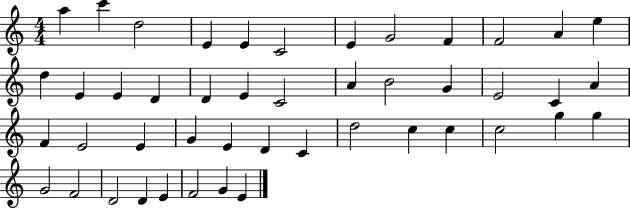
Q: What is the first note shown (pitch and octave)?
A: A5